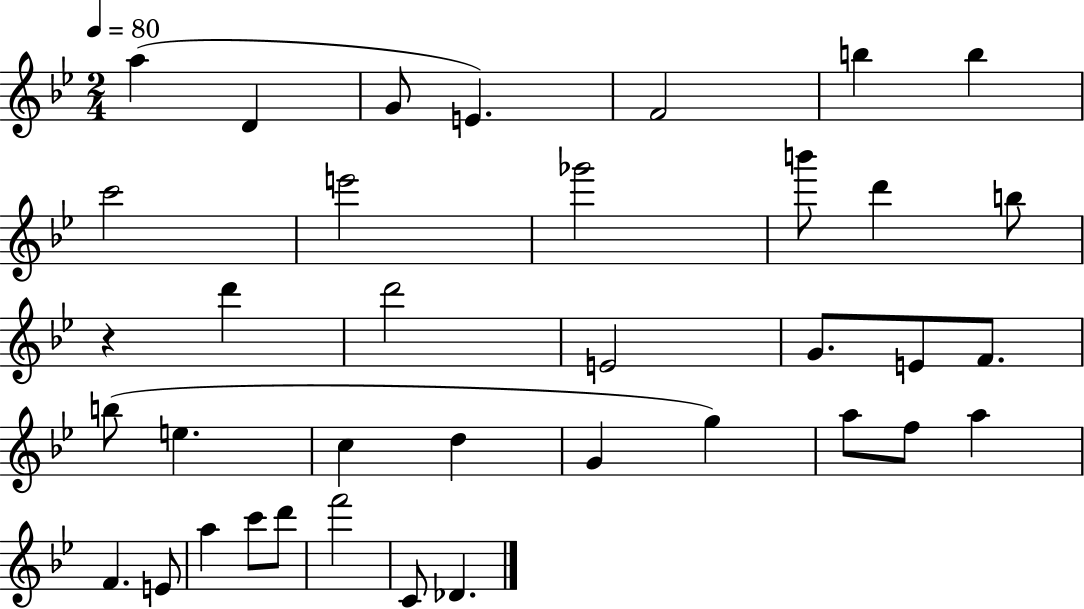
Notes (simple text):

A5/q D4/q G4/e E4/q. F4/h B5/q B5/q C6/h E6/h Gb6/h B6/e D6/q B5/e R/q D6/q D6/h E4/h G4/e. E4/e F4/e. B5/e E5/q. C5/q D5/q G4/q G5/q A5/e F5/e A5/q F4/q. E4/e A5/q C6/e D6/e F6/h C4/e Db4/q.